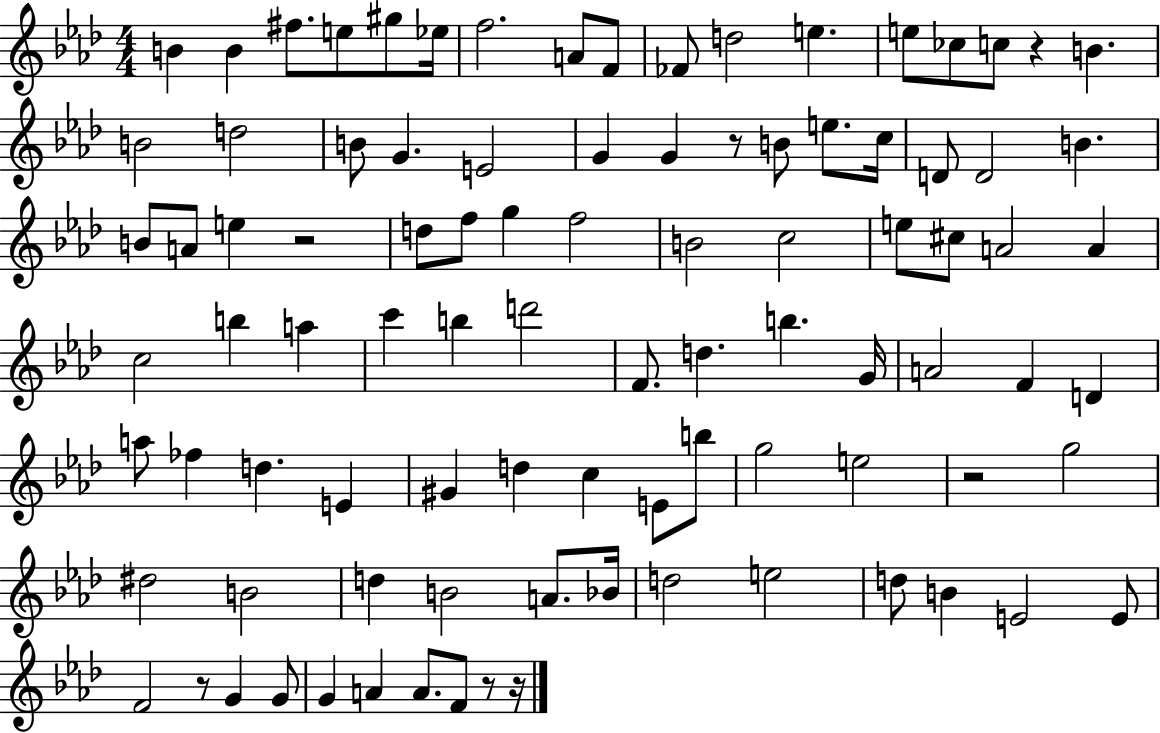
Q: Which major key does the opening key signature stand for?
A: Ab major